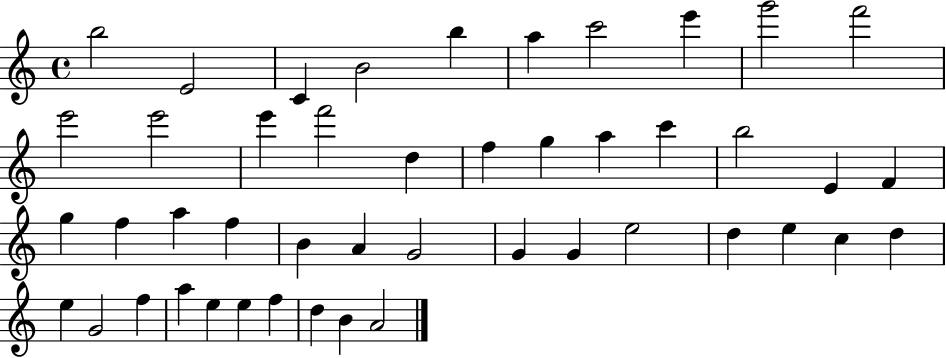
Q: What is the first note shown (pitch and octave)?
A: B5